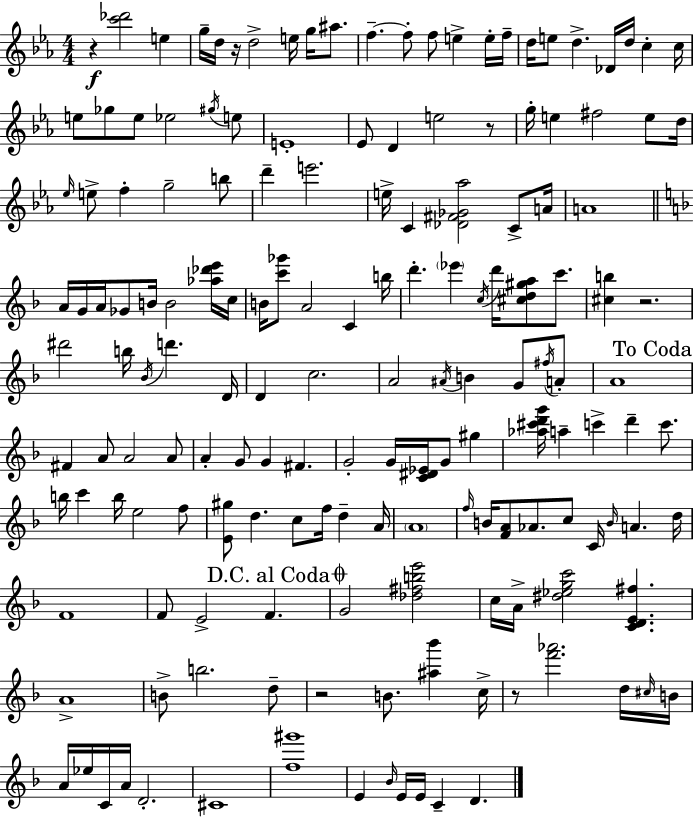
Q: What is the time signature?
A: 4/4